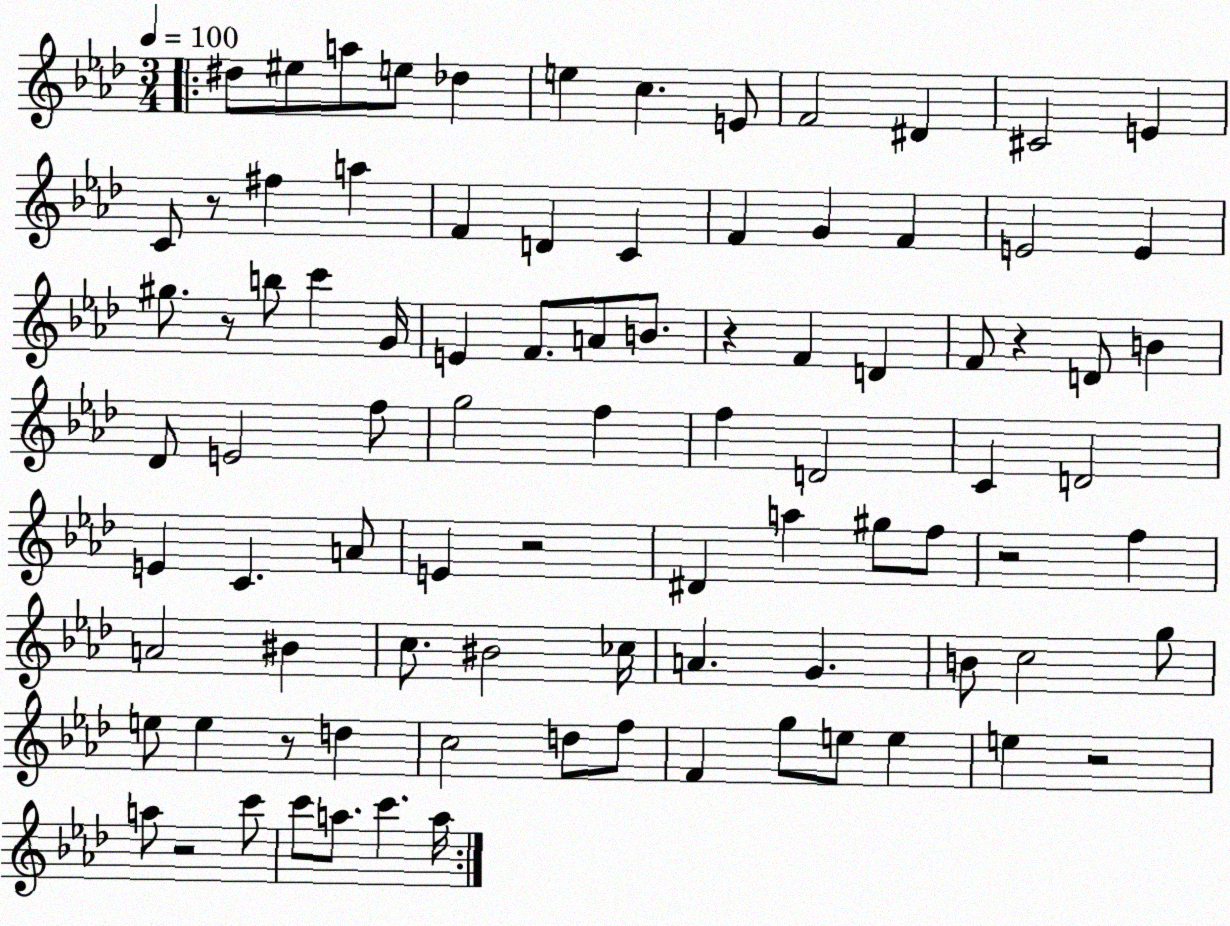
X:1
T:
M:3/4
L:1/8
Q:1/4=100
K:Ab
|: ^d ^e =a =e _d2 | =e2 c3 =E | F4 ^D2 | ^C4 =E2 |
C z ^f2 =a2 | F2 =D2 C2 | F2 G2 F2 | =E4 =E2 |
^g3/2 z =b c'2 =G/2 | =E2 F3/2 =A =B3/2 | z2 F2 =D2 | F z2 =D =B2 |
D =E4 f | g4 f2 | f2 =D4 | C2 =D4 |
=E2 C3 =A | =E2 z4 | ^D2 =a2 ^g f | z4 f2 |
=A4 ^B2 | c3/2 ^B4 _c/2 | =A3 G3 | =B c4 g |
=e =e2 z =d2 | c4 =d f | F2 g =e =e2 | =e2 z4 |
=a z4 c' | c' =a3/2 c'3 =a/2 :|